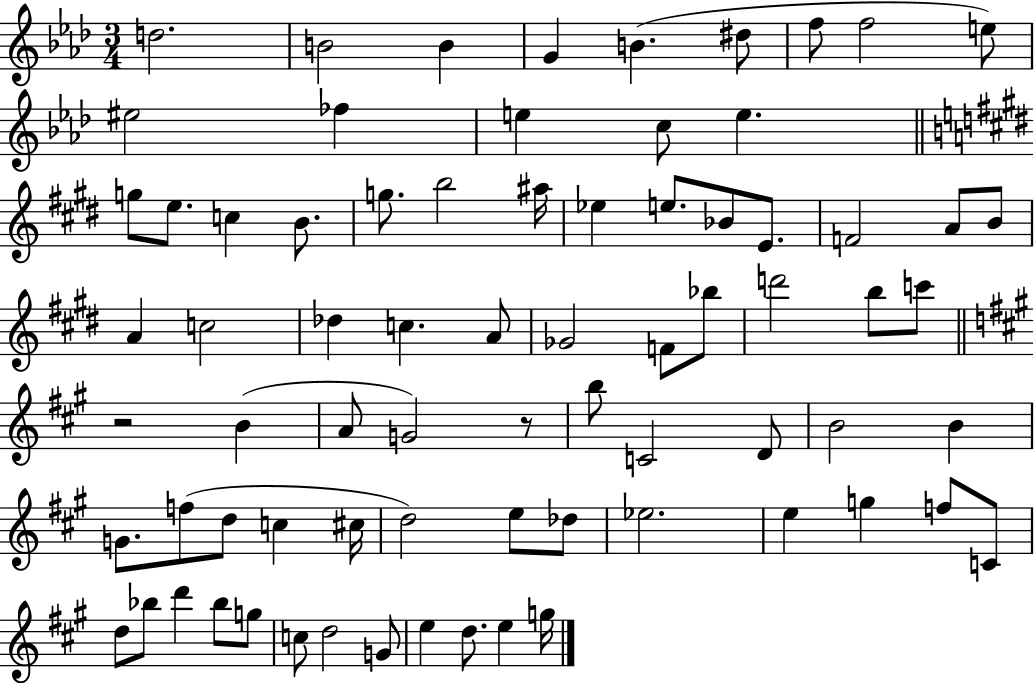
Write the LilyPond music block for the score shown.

{
  \clef treble
  \numericTimeSignature
  \time 3/4
  \key aes \major
  d''2. | b'2 b'4 | g'4 b'4.( dis''8 | f''8 f''2 e''8) | \break eis''2 fes''4 | e''4 c''8 e''4. | \bar "||" \break \key e \major g''8 e''8. c''4 b'8. | g''8. b''2 ais''16 | ees''4 e''8. bes'8 e'8. | f'2 a'8 b'8 | \break a'4 c''2 | des''4 c''4. a'8 | ges'2 f'8 bes''8 | d'''2 b''8 c'''8 | \break \bar "||" \break \key a \major r2 b'4( | a'8 g'2) r8 | b''8 c'2 d'8 | b'2 b'4 | \break g'8. f''8( d''8 c''4 cis''16 | d''2) e''8 des''8 | ees''2. | e''4 g''4 f''8 c'8 | \break d''8 bes''8 d'''4 bes''8 g''8 | c''8 d''2 g'8 | e''4 d''8. e''4 g''16 | \bar "|."
}